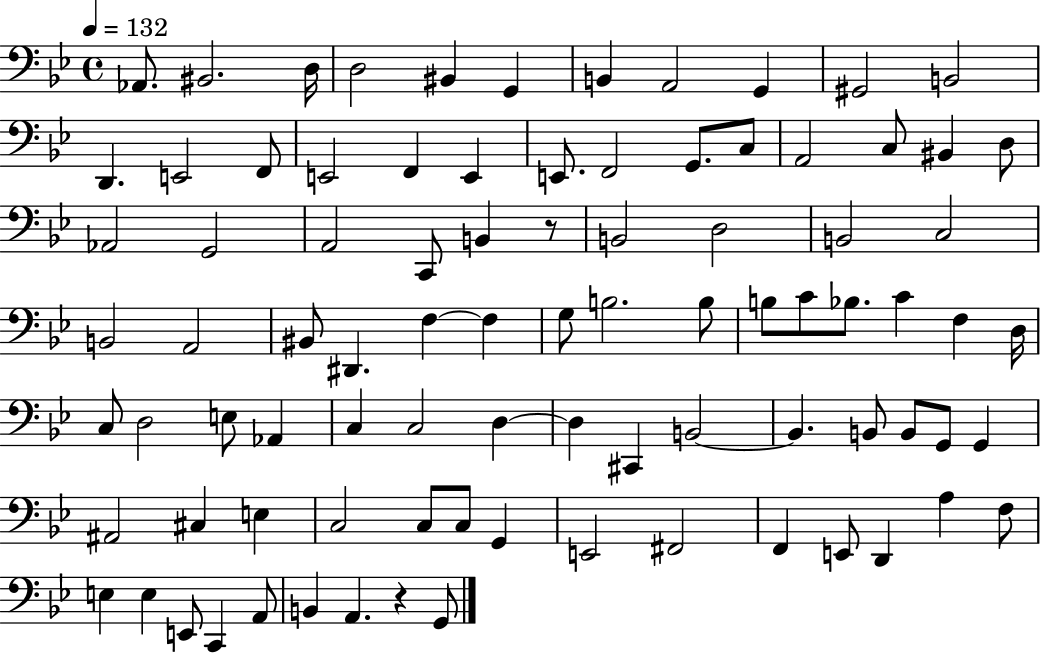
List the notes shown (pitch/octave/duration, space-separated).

Ab2/e. B#2/h. D3/s D3/h B#2/q G2/q B2/q A2/h G2/q G#2/h B2/h D2/q. E2/h F2/e E2/h F2/q E2/q E2/e. F2/h G2/e. C3/e A2/h C3/e B#2/q D3/e Ab2/h G2/h A2/h C2/e B2/q R/e B2/h D3/h B2/h C3/h B2/h A2/h B#2/e D#2/q. F3/q F3/q G3/e B3/h. B3/e B3/e C4/e Bb3/e. C4/q F3/q D3/s C3/e D3/h E3/e Ab2/q C3/q C3/h D3/q D3/q C#2/q B2/h B2/q. B2/e B2/e G2/e G2/q A#2/h C#3/q E3/q C3/h C3/e C3/e G2/q E2/h F#2/h F2/q E2/e D2/q A3/q F3/e E3/q E3/q E2/e C2/q A2/e B2/q A2/q. R/q G2/e